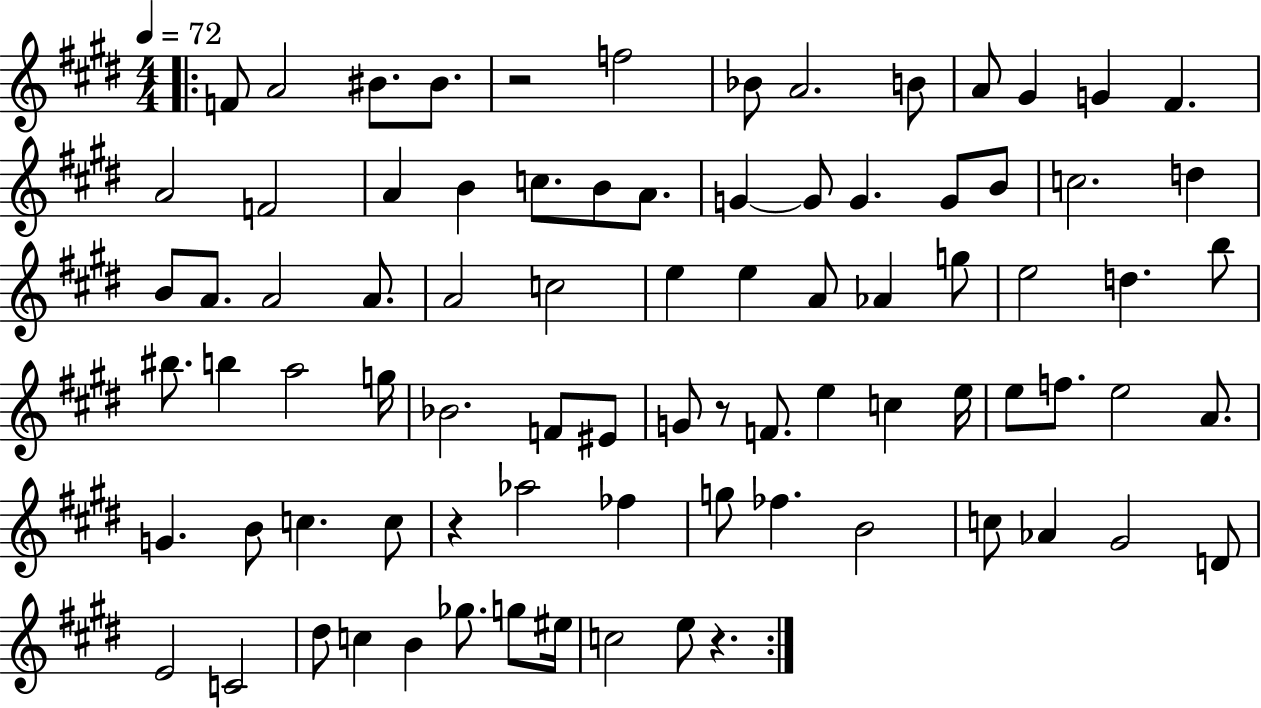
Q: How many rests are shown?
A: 4